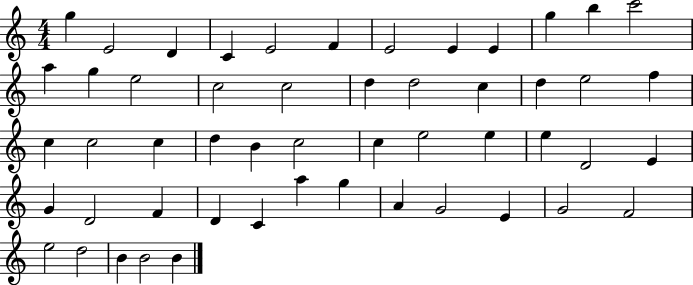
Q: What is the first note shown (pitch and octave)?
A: G5